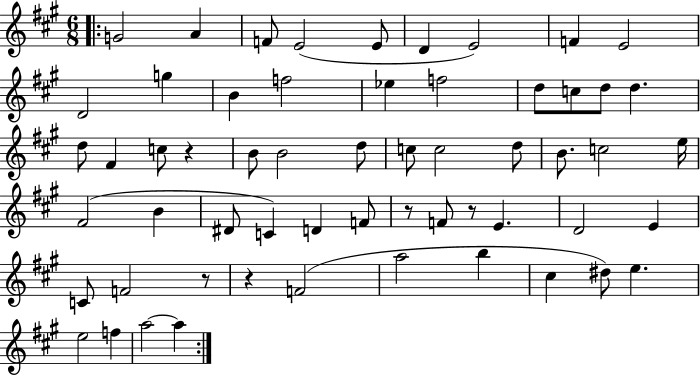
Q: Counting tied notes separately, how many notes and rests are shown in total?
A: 58